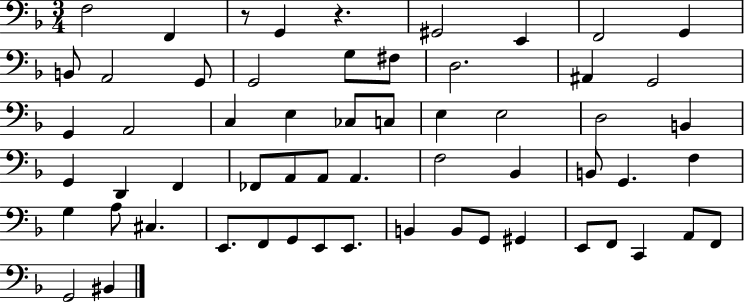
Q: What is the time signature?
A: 3/4